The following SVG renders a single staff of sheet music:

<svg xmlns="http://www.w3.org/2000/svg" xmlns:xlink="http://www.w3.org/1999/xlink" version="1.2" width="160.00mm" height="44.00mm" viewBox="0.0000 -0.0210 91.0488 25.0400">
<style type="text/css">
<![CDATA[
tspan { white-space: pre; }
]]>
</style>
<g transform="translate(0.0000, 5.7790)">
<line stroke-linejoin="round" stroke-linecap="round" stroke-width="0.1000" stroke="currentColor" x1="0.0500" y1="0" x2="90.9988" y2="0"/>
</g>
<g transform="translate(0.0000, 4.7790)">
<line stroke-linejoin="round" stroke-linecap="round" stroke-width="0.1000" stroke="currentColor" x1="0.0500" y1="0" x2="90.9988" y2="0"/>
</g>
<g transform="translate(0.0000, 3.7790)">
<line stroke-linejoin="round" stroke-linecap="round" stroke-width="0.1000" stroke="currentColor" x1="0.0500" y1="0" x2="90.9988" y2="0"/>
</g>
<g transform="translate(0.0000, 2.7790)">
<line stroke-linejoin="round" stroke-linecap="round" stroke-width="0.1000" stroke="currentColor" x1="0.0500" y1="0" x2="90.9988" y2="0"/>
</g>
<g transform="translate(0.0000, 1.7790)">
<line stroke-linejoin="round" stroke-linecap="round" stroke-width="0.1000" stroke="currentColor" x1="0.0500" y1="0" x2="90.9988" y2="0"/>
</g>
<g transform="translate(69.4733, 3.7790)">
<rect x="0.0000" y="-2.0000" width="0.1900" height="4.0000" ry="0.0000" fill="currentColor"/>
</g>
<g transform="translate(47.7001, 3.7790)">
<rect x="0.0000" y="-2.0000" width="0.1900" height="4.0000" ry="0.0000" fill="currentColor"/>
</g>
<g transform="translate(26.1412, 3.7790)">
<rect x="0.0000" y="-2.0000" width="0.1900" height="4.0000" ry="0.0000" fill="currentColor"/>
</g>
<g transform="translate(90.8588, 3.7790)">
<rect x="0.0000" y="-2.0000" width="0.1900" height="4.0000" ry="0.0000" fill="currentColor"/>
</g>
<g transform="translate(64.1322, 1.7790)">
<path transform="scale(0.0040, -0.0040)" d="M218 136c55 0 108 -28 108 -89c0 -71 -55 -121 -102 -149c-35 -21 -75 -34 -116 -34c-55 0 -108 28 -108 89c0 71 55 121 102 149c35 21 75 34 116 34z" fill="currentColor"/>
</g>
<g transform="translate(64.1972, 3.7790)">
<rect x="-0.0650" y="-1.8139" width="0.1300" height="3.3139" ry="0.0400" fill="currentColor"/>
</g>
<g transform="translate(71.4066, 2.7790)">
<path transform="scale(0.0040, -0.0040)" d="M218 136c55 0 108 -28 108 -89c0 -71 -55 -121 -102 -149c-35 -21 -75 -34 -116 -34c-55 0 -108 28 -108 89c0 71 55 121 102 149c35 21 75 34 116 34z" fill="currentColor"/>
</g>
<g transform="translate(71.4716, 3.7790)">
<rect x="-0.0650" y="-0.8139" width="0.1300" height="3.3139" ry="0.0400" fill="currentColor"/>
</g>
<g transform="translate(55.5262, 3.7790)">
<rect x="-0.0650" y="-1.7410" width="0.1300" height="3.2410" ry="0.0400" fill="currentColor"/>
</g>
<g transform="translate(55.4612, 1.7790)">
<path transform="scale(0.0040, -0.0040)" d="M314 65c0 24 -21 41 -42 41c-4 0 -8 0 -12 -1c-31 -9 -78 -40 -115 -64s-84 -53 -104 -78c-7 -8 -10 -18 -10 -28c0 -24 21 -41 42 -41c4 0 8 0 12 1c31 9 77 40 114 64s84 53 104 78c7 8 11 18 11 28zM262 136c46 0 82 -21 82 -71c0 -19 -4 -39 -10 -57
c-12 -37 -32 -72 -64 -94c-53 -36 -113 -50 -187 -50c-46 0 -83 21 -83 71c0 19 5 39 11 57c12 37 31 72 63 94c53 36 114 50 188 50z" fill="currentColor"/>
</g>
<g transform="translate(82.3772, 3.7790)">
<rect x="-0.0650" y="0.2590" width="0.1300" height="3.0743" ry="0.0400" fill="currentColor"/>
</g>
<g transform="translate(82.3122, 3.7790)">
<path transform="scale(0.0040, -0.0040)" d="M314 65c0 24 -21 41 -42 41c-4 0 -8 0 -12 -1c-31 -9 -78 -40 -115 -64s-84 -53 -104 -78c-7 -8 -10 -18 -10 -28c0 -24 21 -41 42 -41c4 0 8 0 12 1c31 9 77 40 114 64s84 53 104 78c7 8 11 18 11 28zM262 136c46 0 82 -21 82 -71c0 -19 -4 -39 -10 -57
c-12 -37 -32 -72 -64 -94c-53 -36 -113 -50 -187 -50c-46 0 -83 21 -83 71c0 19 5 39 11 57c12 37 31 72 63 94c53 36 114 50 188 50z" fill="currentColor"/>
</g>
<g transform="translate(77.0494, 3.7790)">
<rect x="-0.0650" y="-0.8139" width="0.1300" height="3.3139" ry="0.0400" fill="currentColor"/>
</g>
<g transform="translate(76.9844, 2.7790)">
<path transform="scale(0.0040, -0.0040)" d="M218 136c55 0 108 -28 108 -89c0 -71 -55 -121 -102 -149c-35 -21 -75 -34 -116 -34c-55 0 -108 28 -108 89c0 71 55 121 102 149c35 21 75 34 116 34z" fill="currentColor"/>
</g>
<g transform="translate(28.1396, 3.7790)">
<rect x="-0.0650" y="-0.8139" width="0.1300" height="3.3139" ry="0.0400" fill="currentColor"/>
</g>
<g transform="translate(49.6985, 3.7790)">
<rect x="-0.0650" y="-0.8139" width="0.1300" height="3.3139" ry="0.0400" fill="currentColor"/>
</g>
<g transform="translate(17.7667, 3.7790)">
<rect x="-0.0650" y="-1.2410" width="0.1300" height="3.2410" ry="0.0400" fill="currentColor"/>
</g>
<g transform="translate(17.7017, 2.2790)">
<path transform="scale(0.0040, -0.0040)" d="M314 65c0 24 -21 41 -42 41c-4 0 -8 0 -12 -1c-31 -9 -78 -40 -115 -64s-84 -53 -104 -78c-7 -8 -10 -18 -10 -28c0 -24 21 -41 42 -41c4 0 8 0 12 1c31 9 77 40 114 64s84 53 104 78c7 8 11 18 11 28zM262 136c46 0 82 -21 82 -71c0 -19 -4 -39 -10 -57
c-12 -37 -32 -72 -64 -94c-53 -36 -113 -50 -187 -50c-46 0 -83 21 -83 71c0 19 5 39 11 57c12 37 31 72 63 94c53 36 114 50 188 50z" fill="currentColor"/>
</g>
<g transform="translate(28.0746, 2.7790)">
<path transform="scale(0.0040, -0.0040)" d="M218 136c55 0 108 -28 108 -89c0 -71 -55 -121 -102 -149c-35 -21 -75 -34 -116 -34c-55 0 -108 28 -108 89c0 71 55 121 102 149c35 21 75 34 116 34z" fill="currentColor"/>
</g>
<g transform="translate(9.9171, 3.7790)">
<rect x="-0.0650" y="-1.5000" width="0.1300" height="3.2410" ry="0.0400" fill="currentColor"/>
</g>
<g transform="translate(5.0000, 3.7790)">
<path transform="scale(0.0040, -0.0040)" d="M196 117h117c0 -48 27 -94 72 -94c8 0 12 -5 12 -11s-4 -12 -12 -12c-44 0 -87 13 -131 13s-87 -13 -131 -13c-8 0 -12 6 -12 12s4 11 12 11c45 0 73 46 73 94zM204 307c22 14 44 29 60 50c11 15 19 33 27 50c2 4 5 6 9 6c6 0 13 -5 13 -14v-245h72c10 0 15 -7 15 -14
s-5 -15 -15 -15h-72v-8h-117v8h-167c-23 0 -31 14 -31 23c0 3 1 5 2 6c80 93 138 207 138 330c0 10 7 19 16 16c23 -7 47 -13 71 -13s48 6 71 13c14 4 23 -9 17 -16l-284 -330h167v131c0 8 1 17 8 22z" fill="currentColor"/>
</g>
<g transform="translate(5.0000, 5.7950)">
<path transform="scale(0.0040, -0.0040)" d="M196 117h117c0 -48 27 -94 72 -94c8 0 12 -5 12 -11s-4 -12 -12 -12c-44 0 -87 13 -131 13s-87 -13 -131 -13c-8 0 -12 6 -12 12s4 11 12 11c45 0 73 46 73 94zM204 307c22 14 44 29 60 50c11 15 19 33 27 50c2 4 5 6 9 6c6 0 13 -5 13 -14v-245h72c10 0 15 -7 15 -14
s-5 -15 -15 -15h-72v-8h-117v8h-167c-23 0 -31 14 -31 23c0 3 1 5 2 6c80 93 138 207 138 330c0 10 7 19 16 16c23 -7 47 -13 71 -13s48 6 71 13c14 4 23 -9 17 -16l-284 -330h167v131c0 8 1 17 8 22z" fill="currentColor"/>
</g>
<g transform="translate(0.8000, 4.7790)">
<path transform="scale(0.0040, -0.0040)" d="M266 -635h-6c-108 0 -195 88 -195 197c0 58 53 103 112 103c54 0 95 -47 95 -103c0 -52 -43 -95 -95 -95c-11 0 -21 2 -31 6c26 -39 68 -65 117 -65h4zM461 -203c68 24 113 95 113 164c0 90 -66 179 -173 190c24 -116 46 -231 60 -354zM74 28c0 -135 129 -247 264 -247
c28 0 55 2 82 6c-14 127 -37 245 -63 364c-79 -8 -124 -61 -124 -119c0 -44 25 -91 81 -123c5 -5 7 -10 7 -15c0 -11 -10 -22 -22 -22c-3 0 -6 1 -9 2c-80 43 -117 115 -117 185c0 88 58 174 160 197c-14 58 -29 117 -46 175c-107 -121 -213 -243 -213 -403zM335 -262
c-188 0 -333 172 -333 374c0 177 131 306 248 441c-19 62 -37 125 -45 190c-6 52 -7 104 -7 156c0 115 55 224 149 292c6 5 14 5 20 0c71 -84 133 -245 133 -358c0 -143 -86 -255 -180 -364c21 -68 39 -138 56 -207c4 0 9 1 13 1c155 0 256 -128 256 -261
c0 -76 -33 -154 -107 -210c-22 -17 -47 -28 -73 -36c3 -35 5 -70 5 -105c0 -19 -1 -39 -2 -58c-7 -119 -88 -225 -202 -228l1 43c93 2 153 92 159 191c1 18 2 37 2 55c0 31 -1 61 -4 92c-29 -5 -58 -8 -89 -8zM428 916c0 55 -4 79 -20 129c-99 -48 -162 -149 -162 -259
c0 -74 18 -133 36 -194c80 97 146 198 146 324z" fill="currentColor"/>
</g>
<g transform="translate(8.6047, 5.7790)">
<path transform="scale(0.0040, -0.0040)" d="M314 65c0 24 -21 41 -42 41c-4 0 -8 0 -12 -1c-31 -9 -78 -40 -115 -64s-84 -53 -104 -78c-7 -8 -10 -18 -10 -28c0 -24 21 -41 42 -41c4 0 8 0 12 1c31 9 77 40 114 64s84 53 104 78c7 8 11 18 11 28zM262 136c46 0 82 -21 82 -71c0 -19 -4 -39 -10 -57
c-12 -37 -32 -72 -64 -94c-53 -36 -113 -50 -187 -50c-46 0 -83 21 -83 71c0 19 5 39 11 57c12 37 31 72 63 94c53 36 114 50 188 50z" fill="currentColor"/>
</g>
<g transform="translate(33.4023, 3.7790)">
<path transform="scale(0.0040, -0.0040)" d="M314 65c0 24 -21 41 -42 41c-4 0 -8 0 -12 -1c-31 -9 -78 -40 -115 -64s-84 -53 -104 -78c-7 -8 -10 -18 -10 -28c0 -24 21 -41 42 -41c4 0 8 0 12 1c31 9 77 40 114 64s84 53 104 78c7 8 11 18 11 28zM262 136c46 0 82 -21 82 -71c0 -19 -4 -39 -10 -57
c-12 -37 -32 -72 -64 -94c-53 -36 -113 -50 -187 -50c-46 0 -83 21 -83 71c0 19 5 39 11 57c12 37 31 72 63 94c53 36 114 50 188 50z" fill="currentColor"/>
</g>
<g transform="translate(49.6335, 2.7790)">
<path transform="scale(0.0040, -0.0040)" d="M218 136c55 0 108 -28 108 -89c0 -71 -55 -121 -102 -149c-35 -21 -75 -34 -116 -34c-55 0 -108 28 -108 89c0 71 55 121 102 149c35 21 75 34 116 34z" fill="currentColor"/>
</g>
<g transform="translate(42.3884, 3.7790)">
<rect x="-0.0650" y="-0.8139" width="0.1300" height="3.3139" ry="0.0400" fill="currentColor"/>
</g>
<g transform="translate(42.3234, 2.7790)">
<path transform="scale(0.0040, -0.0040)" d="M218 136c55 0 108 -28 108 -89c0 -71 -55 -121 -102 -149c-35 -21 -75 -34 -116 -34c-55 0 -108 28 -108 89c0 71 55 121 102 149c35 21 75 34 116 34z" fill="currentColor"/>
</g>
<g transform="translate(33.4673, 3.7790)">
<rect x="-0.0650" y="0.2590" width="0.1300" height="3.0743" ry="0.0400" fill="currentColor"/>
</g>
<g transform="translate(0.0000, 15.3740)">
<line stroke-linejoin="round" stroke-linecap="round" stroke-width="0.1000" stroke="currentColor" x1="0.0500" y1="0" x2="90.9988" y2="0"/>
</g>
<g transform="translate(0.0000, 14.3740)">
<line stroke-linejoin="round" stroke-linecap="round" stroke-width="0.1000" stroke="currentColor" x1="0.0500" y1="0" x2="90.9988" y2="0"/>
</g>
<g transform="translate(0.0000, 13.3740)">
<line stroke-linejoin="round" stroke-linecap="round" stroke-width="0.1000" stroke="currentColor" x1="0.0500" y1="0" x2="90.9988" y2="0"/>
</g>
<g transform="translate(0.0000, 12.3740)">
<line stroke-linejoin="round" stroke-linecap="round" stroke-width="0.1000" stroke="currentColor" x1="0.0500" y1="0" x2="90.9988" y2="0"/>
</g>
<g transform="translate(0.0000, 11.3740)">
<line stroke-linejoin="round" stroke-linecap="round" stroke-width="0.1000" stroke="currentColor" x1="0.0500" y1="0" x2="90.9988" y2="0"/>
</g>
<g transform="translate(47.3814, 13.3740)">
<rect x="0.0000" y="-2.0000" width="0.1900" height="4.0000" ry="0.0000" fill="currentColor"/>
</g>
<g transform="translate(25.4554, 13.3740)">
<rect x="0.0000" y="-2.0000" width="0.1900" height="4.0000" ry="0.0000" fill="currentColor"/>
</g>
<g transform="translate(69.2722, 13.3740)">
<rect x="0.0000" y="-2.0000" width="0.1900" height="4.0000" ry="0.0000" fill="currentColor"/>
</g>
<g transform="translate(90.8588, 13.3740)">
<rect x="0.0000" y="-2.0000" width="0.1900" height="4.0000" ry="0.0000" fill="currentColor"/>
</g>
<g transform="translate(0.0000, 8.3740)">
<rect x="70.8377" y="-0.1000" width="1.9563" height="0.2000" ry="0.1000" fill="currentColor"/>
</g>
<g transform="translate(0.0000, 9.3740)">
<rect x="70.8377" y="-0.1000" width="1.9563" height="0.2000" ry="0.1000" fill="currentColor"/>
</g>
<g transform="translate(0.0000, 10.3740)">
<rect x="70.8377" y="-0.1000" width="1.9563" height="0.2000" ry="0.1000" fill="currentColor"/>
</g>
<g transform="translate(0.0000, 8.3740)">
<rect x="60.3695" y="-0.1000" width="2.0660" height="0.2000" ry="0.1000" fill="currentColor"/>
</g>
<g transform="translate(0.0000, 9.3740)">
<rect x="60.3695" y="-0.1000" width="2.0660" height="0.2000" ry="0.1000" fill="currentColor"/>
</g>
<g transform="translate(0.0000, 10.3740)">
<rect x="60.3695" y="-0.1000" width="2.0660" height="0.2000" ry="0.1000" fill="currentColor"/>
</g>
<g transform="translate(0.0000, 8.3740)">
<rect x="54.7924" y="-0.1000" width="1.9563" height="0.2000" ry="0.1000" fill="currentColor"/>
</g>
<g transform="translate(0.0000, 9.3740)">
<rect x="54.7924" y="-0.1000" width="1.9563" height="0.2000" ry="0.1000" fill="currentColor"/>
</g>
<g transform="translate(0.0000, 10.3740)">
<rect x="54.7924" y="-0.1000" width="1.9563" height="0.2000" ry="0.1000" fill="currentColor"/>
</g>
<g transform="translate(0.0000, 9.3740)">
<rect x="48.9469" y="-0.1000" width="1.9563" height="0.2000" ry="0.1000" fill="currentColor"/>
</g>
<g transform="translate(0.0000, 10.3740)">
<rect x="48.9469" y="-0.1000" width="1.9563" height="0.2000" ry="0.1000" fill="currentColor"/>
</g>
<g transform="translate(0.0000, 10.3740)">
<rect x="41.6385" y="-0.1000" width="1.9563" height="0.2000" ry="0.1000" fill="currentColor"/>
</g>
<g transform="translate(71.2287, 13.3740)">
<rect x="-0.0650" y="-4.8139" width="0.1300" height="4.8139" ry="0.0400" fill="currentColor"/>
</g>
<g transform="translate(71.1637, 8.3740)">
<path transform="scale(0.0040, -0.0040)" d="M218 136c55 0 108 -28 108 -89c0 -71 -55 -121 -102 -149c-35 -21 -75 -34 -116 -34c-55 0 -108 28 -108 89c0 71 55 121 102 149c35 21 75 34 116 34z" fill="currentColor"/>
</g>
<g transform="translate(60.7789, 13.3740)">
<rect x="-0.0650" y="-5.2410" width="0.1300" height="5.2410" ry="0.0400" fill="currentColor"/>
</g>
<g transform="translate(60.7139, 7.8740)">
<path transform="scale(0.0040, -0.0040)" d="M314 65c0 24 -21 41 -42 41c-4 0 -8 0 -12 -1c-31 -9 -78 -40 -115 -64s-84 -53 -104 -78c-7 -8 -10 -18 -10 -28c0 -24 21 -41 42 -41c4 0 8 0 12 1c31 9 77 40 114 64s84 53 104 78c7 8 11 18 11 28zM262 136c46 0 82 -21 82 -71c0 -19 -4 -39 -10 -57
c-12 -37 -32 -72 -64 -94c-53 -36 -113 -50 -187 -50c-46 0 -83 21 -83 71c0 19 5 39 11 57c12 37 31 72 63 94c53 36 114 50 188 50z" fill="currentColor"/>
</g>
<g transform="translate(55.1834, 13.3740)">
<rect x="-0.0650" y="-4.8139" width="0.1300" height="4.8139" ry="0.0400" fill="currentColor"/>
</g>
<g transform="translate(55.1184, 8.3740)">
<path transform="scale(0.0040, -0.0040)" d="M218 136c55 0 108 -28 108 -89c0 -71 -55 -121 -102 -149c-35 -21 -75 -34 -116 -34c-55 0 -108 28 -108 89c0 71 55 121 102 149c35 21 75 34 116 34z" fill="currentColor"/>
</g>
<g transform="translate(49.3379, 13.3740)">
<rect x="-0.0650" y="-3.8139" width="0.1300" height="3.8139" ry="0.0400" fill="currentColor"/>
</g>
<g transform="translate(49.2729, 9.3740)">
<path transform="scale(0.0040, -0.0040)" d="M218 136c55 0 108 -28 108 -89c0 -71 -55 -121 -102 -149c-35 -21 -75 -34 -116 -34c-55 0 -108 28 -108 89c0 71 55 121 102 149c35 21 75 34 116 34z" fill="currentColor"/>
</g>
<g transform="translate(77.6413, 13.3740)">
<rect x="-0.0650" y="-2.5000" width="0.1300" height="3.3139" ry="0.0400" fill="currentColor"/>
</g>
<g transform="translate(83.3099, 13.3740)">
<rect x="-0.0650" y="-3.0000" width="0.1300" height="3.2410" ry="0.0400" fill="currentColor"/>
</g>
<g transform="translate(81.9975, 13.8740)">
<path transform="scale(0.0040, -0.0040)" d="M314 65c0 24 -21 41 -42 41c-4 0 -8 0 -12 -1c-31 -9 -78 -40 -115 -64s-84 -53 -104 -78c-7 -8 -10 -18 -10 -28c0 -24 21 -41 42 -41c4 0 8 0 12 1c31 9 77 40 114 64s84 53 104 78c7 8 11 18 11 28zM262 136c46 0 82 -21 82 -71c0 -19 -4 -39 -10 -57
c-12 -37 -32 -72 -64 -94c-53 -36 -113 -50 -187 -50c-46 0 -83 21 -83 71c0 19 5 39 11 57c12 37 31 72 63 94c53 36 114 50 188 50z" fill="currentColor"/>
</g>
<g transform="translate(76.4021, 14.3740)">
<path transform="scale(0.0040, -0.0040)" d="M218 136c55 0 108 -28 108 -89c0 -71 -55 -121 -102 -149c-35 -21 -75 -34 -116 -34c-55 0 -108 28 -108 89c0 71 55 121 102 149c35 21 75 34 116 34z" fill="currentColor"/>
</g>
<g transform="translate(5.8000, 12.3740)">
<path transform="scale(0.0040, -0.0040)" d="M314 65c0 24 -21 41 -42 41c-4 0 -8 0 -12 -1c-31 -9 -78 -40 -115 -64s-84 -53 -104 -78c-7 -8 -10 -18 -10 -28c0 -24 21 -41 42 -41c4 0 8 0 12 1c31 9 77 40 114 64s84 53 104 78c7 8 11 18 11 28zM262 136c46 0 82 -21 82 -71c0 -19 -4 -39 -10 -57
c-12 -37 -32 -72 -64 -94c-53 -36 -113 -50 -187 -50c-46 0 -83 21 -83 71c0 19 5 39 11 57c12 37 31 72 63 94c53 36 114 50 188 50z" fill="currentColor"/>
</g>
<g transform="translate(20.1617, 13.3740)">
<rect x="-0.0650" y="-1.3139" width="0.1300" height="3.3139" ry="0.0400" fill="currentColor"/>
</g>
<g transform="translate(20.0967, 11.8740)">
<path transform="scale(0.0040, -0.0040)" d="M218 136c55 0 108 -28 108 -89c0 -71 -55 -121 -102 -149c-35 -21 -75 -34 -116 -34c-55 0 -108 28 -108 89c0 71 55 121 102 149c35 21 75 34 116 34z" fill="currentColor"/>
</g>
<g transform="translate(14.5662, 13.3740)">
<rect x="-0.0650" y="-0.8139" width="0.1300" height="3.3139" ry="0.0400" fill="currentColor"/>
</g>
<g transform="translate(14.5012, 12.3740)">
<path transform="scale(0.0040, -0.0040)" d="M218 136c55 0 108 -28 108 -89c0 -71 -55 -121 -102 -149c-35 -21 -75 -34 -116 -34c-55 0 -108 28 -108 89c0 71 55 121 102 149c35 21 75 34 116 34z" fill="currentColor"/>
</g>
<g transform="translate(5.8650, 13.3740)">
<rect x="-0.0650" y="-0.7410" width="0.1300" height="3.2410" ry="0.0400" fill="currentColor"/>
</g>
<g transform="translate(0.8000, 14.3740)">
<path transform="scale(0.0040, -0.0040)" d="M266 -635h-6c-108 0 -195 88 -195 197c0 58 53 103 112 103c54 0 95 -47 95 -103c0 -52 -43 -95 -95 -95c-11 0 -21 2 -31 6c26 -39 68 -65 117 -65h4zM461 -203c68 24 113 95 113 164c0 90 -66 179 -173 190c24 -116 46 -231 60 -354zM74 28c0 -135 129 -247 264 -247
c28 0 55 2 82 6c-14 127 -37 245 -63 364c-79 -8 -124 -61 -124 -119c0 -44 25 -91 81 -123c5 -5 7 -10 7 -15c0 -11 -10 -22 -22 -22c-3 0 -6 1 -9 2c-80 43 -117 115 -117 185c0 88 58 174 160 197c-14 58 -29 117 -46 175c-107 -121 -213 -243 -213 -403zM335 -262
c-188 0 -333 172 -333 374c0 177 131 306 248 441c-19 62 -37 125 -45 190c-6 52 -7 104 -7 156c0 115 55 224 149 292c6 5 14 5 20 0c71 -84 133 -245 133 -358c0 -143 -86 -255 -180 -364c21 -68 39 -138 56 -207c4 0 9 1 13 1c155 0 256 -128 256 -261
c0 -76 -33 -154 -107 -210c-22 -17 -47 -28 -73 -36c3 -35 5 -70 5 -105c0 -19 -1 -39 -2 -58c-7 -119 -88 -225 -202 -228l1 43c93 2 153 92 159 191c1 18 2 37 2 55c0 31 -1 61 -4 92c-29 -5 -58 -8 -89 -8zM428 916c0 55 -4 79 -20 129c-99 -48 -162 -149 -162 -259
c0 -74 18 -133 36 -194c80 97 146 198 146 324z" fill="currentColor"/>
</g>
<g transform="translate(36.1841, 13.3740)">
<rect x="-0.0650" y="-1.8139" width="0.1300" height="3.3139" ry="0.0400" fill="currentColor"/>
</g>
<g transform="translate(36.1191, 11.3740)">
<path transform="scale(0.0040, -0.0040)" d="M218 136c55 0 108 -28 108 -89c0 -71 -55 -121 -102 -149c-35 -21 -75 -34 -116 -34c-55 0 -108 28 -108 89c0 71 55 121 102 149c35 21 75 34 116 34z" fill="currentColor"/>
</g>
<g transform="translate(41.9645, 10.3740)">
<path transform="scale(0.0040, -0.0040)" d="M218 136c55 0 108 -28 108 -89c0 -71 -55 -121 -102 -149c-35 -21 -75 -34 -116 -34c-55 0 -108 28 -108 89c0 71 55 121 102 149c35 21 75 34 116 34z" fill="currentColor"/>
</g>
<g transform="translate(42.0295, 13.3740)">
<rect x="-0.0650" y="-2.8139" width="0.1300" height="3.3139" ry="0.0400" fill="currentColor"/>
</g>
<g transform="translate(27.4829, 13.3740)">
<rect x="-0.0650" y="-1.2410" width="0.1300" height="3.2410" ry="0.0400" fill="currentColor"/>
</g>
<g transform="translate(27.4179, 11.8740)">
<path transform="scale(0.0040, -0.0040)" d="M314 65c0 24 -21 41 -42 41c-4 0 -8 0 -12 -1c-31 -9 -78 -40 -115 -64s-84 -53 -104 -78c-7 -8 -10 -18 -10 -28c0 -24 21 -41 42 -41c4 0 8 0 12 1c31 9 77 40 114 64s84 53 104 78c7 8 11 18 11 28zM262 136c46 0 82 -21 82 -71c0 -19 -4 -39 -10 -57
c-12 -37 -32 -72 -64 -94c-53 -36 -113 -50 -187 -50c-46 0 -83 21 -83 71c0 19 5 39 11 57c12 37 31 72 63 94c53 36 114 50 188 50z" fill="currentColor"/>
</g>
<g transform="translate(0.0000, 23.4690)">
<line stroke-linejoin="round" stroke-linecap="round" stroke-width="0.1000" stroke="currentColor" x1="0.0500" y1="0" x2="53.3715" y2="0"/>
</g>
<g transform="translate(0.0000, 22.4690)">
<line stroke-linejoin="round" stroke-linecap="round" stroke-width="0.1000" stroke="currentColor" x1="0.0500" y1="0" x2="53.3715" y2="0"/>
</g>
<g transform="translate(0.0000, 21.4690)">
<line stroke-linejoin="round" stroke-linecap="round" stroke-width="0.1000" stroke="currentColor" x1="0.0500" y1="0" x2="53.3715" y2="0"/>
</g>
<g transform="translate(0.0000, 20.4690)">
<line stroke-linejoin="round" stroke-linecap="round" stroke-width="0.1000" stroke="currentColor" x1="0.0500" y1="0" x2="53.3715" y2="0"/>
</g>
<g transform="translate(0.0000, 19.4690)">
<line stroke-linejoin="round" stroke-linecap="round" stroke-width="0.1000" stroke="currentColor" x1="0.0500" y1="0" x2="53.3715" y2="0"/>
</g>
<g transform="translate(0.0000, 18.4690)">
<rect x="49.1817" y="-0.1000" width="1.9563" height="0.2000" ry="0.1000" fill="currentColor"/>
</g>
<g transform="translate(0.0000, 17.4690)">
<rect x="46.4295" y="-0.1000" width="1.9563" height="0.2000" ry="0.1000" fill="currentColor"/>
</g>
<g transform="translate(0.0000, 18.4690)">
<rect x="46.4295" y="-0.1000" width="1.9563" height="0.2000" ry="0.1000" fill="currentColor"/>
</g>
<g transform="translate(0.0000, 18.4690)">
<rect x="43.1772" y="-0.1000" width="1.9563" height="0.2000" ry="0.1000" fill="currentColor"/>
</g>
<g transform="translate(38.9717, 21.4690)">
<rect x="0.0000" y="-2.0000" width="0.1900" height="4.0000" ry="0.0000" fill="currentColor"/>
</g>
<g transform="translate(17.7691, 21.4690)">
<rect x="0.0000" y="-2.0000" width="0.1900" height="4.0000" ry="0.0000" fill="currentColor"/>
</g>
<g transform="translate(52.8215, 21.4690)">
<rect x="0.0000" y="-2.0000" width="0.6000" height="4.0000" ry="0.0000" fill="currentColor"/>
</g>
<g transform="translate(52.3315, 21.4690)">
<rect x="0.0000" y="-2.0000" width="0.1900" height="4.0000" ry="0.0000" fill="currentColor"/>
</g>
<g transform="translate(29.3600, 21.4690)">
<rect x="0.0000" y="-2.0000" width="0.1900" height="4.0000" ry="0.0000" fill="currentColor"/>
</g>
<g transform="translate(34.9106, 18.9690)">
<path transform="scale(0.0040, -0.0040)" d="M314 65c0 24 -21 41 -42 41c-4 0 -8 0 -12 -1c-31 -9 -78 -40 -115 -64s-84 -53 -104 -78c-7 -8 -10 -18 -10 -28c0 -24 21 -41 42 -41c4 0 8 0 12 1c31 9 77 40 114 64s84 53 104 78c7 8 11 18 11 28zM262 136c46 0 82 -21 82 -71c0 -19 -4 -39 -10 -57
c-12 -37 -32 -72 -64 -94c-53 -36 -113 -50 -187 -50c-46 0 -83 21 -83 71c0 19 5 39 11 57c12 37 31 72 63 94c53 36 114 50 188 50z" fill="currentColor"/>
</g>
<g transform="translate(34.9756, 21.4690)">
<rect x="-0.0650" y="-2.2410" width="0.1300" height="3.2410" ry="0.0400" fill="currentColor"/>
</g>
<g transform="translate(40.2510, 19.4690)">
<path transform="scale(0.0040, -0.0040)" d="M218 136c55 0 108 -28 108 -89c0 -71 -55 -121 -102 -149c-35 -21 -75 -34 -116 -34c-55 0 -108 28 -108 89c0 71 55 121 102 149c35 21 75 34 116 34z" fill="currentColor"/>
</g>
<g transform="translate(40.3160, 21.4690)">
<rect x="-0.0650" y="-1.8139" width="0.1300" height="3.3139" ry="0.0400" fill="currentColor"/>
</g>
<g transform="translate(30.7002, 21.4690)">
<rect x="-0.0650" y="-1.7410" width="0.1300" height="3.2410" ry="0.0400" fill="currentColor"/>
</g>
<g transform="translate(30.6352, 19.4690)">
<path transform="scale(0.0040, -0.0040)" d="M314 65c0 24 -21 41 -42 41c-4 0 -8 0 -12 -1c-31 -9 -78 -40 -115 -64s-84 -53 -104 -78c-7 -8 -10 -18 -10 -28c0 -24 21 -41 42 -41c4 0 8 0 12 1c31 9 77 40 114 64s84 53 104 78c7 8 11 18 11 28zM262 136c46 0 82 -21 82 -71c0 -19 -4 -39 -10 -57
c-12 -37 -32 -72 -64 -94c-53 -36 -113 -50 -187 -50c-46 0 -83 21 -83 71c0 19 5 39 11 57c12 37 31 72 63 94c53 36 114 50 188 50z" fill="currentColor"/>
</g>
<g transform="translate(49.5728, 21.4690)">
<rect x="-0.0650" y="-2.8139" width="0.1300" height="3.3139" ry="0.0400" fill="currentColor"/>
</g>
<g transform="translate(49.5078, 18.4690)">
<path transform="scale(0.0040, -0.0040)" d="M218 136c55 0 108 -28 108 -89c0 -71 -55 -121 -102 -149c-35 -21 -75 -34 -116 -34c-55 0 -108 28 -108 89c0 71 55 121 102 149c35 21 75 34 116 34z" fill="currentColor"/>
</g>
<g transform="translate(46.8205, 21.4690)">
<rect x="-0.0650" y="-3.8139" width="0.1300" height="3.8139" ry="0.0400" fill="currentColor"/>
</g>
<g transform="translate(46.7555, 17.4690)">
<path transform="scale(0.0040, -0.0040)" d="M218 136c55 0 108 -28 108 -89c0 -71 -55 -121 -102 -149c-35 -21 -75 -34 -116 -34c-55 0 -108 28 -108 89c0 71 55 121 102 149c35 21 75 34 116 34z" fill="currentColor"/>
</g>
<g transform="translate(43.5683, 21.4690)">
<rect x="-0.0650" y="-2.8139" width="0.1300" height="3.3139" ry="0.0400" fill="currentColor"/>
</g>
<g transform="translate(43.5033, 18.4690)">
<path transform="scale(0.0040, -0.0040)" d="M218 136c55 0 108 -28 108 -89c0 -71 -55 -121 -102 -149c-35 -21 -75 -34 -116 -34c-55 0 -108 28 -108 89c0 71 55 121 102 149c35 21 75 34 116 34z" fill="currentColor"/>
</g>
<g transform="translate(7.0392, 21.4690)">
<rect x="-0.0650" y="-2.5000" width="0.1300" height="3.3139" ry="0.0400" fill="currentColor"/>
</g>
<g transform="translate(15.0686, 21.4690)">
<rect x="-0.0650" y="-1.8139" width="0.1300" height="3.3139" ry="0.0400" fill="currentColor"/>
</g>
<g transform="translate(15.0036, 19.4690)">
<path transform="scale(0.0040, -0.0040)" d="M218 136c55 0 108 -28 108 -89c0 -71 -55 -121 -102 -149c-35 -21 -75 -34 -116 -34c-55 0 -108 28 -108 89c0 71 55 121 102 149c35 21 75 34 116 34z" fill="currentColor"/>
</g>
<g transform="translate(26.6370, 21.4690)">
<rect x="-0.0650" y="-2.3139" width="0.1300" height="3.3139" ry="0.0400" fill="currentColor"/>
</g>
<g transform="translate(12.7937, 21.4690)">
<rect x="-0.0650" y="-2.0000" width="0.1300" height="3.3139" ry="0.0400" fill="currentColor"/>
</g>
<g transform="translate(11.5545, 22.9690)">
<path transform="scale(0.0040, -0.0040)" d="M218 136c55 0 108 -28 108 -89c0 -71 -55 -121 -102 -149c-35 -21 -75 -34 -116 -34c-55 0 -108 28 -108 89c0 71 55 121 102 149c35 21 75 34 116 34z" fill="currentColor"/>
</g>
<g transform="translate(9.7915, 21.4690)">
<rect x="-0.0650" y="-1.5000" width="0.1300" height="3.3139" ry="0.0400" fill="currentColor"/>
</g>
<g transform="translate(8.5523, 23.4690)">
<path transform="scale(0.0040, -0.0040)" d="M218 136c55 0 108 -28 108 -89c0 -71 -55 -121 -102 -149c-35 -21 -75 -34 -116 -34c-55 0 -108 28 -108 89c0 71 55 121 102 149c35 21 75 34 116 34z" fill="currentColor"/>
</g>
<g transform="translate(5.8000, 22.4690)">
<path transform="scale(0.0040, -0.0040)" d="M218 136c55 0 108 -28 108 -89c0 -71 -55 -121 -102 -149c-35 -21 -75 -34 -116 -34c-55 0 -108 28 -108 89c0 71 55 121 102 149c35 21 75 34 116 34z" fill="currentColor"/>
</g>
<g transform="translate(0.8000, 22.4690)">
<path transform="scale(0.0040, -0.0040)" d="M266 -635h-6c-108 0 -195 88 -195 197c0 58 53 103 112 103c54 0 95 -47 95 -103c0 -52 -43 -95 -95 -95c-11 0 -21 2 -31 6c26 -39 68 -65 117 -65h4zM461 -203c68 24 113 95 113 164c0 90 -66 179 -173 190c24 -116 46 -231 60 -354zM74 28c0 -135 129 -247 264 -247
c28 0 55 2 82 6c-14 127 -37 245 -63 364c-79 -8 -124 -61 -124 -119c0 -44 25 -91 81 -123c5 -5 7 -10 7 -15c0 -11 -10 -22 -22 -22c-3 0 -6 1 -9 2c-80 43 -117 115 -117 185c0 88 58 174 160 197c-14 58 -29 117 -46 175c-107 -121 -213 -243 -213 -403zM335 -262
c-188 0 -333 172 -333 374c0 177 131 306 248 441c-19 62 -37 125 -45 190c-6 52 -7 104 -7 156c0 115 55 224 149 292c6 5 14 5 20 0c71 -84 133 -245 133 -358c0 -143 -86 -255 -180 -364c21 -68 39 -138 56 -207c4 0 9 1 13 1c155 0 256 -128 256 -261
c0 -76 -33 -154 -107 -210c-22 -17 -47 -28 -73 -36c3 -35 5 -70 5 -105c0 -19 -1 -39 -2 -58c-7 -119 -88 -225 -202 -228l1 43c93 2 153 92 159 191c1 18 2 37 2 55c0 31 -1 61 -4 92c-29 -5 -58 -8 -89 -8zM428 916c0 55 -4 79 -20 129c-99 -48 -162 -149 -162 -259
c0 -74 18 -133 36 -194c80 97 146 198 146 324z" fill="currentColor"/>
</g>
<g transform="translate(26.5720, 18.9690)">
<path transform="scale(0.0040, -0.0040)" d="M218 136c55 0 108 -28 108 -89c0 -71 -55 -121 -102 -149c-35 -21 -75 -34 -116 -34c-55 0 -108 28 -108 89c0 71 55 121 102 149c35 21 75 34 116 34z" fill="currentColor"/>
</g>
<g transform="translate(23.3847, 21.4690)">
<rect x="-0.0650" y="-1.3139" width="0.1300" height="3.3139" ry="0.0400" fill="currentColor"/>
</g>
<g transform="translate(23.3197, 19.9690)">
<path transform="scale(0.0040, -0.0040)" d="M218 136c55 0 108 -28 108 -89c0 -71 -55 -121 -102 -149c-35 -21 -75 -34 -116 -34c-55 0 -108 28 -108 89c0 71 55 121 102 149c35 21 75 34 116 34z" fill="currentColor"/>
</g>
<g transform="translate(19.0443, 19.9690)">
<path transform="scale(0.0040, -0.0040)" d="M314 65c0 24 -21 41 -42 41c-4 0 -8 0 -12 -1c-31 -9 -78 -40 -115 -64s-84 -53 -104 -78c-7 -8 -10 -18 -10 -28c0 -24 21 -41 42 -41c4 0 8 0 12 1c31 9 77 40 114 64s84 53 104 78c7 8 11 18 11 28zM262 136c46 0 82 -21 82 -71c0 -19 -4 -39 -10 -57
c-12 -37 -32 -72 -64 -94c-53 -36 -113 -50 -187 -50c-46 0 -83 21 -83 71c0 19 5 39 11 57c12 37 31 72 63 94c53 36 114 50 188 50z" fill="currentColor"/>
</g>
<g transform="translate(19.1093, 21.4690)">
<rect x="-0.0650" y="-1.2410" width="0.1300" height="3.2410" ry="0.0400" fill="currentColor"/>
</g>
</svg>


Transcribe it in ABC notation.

X:1
T:
M:4/4
L:1/8
K:C
E4 e4 | d2 B4 d2 | d2 f4 f2 | d2 d2 B4 |
d4 d2 e2 | e4 f2 a2 | c'2 e'2 f'4 | e'2 G2 A4 |
G2 E2 F2 f2 | e4 e2 g2 | f4 g4 | f2 a2 c'2 a2 |]